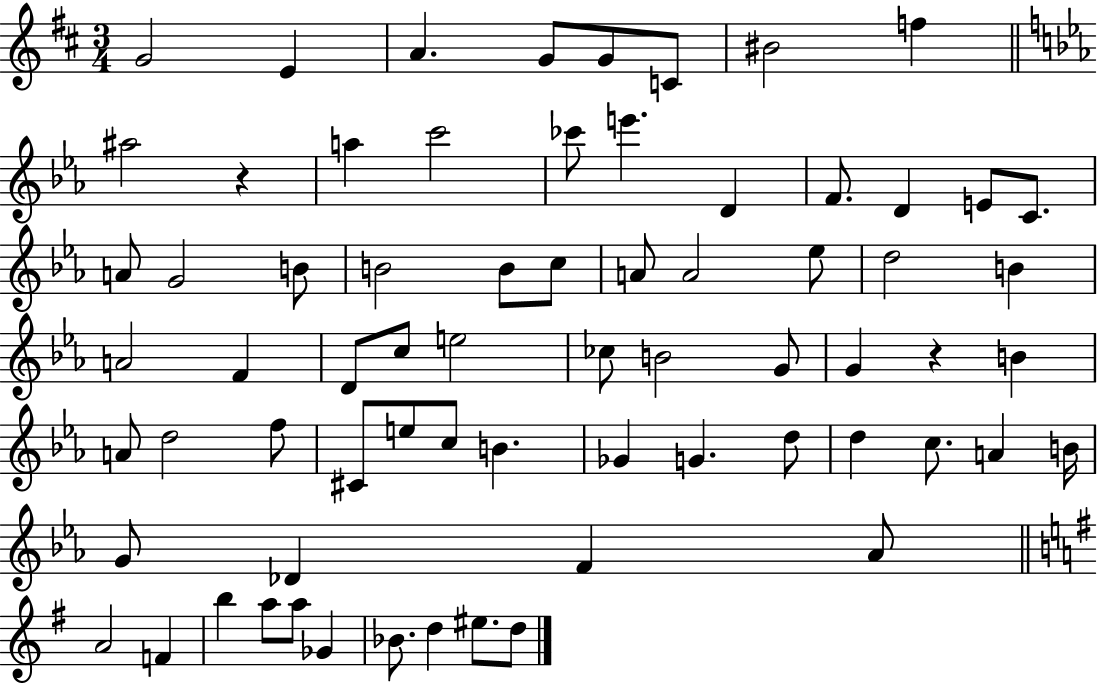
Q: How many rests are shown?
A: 2